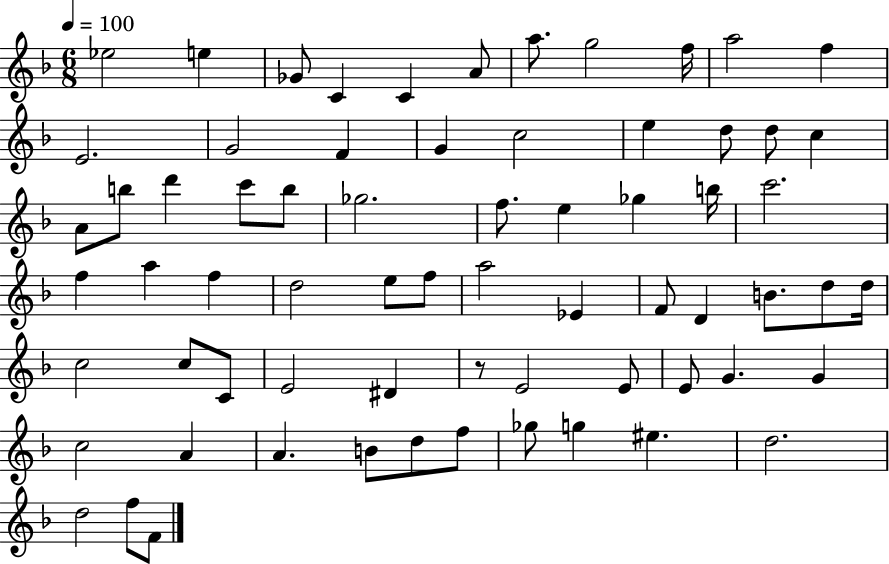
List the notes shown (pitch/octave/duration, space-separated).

Eb5/h E5/q Gb4/e C4/q C4/q A4/e A5/e. G5/h F5/s A5/h F5/q E4/h. G4/h F4/q G4/q C5/h E5/q D5/e D5/e C5/q A4/e B5/e D6/q C6/e B5/e Gb5/h. F5/e. E5/q Gb5/q B5/s C6/h. F5/q A5/q F5/q D5/h E5/e F5/e A5/h Eb4/q F4/e D4/q B4/e. D5/e D5/s C5/h C5/e C4/e E4/h D#4/q R/e E4/h E4/e E4/e G4/q. G4/q C5/h A4/q A4/q. B4/e D5/e F5/e Gb5/e G5/q E#5/q. D5/h. D5/h F5/e F4/e